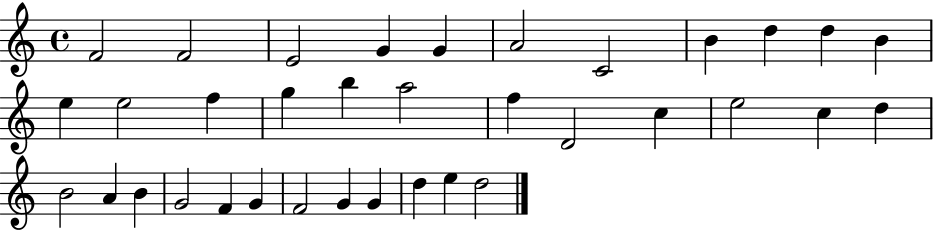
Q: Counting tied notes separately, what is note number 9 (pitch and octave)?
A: D5